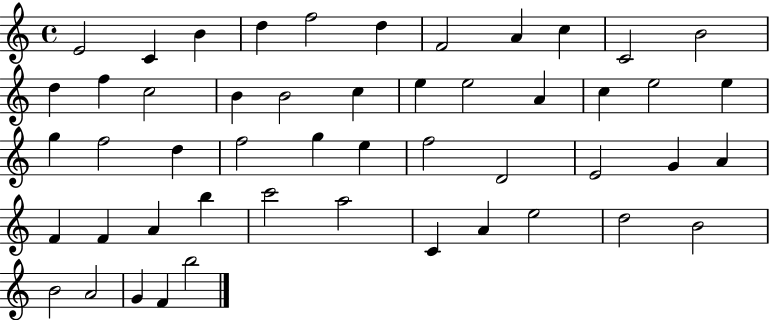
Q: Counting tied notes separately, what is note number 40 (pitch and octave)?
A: A5